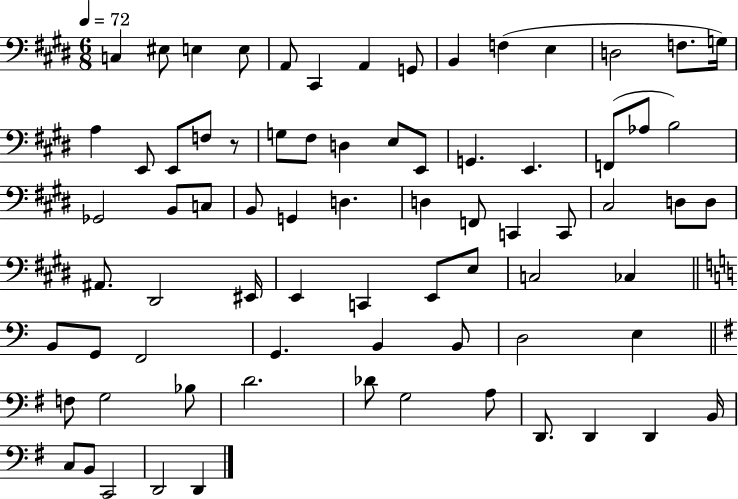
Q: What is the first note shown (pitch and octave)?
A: C3